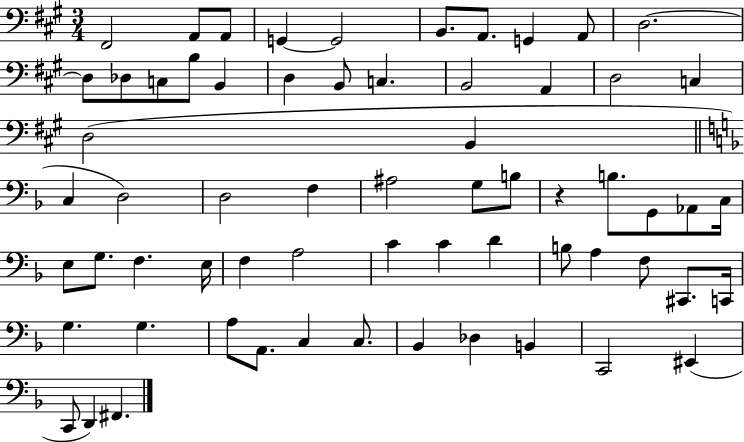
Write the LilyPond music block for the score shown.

{
  \clef bass
  \numericTimeSignature
  \time 3/4
  \key a \major
  fis,2 a,8 a,8 | g,4~ g,2 | b,8. a,8. g,4 a,8 | d2.~ | \break d8 des8 c8 b8 b,4 | d4 b,8 c4. | b,2 a,4 | d2 c4 | \break d2( b,4 | \bar "||" \break \key f \major c4 d2) | d2 f4 | ais2 g8 b8 | r4 b8. g,8 aes,8 c16 | \break e8 g8. f4. e16 | f4 a2 | c'4 c'4 d'4 | b8 a4 f8 cis,8. c,16 | \break g4. g4. | a8 a,8. c4 c8. | bes,4 des4 b,4 | c,2 eis,4( | \break c,8 d,4) fis,4. | \bar "|."
}